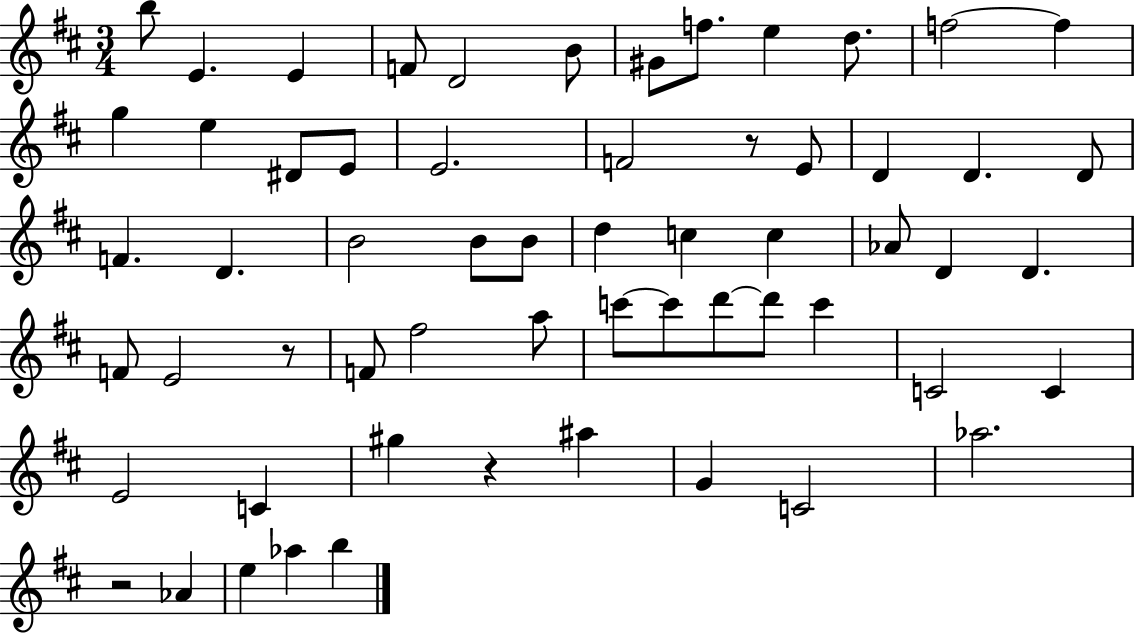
X:1
T:
M:3/4
L:1/8
K:D
b E3 E2 | =F D4 B | ^G =f3/2 e2 d3/2 | =f4- =f2 |
g2 e2 ^D E | E6 | =F4 z E | D2 D3 D |
=F3 D3 | B4 B B | d2 =c2 =c2 | _A D2 D3 |
=F E4 z | =F ^f4 a | =c'- =c' d'- d' =c'2 | =C4 =C2 |
E4 =C2 | ^g2 z2 ^a2 | G2 =C4 | _a6 |
z4 _A2 | e2 _a2 b2 |]